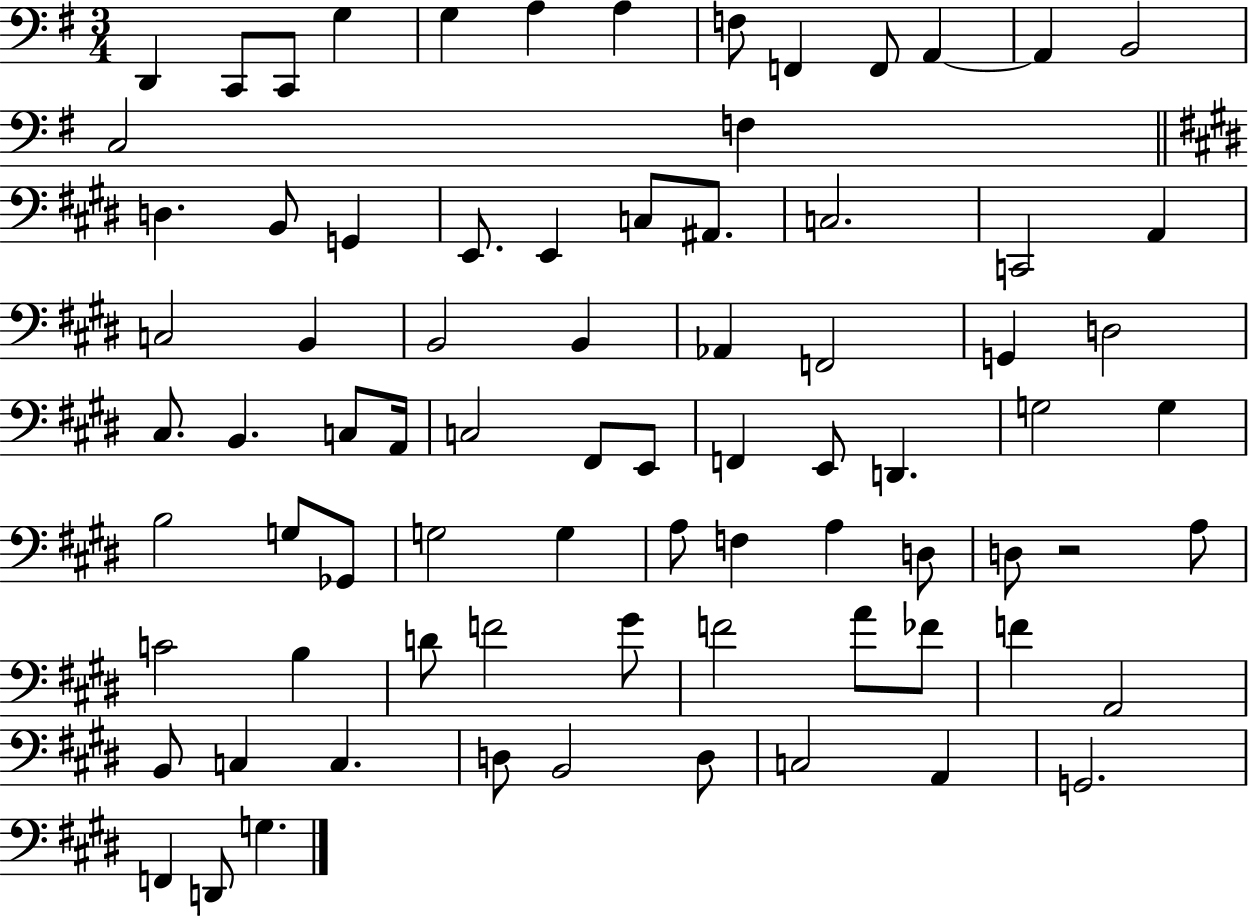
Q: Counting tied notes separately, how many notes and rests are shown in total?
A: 79